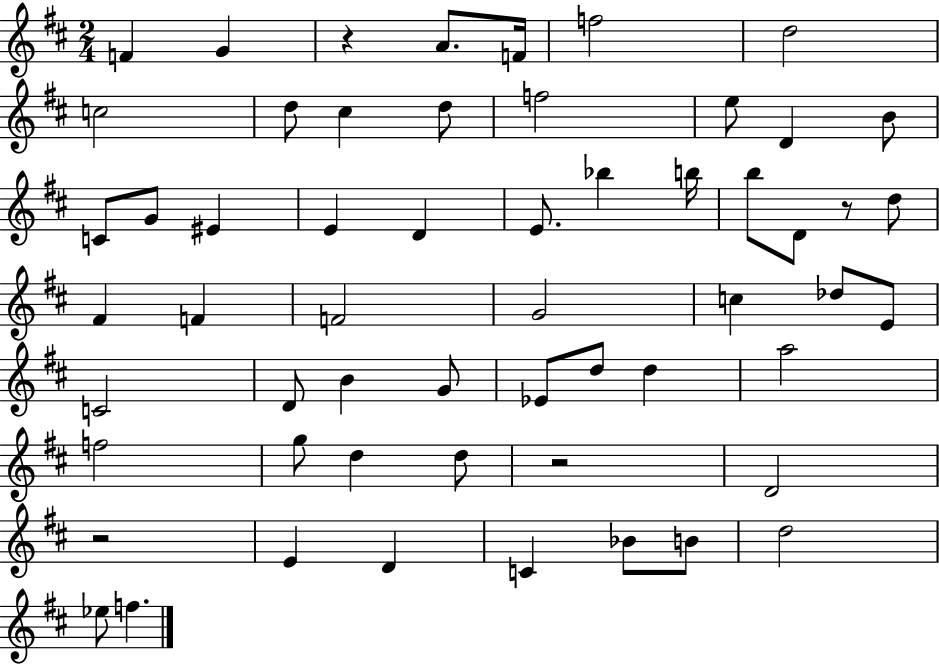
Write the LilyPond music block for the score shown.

{
  \clef treble
  \numericTimeSignature
  \time 2/4
  \key d \major
  f'4 g'4 | r4 a'8. f'16 | f''2 | d''2 | \break c''2 | d''8 cis''4 d''8 | f''2 | e''8 d'4 b'8 | \break c'8 g'8 eis'4 | e'4 d'4 | e'8. bes''4 b''16 | b''8 d'8 r8 d''8 | \break fis'4 f'4 | f'2 | g'2 | c''4 des''8 e'8 | \break c'2 | d'8 b'4 g'8 | ees'8 d''8 d''4 | a''2 | \break f''2 | g''8 d''4 d''8 | r2 | d'2 | \break r2 | e'4 d'4 | c'4 bes'8 b'8 | d''2 | \break ees''8 f''4. | \bar "|."
}